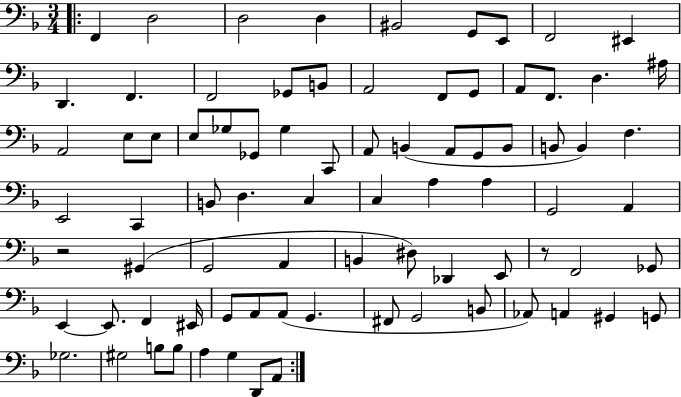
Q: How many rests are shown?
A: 2